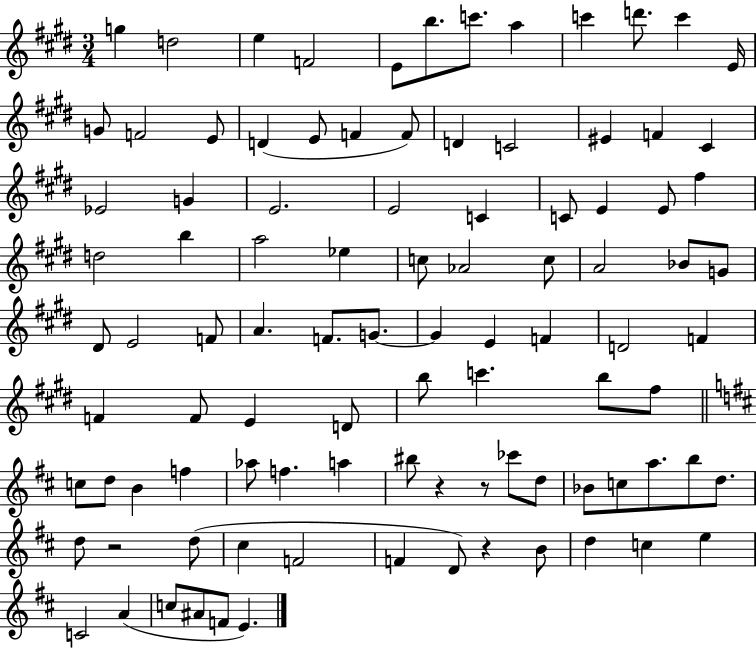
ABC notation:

X:1
T:
M:3/4
L:1/8
K:E
=g2 =d4 | e2 =F4 | E b3/2 =c'3/2 a2 | =c'2 =d'3/2 =c'2 E/2 |
=G =F4 E | (=D2 E =F2 =F) | =D2 =C4 | ^E2 =F2 C2 |
_E4 =G2 | E6 | E4 =C2 | =C E2 E f2 |
=d4 b2 | a4 _e2 | =c _A4 =c | A4 _B =G |
D E4 =F | A3 =F3/2 =G3/2- | =G2 E2 =F2 | =D4 =F2 |
=F2 =F E2 =D | b =c'3 b f ||
K:D
=c d B2 =f2 | _a =f3 =a2 | ^b z2 z _c' d | _B =c a3/2 =b d3/2 |
d z4 (d | c2 =F4 | =F2 D) z2 B | d2 =c2 e2 |
=C4 (A2 | =c ^A =F E3) |]